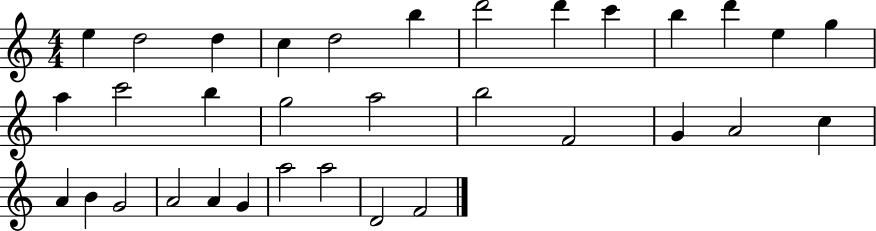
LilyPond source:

{
  \clef treble
  \numericTimeSignature
  \time 4/4
  \key c \major
  e''4 d''2 d''4 | c''4 d''2 b''4 | d'''2 d'''4 c'''4 | b''4 d'''4 e''4 g''4 | \break a''4 c'''2 b''4 | g''2 a''2 | b''2 f'2 | g'4 a'2 c''4 | \break a'4 b'4 g'2 | a'2 a'4 g'4 | a''2 a''2 | d'2 f'2 | \break \bar "|."
}